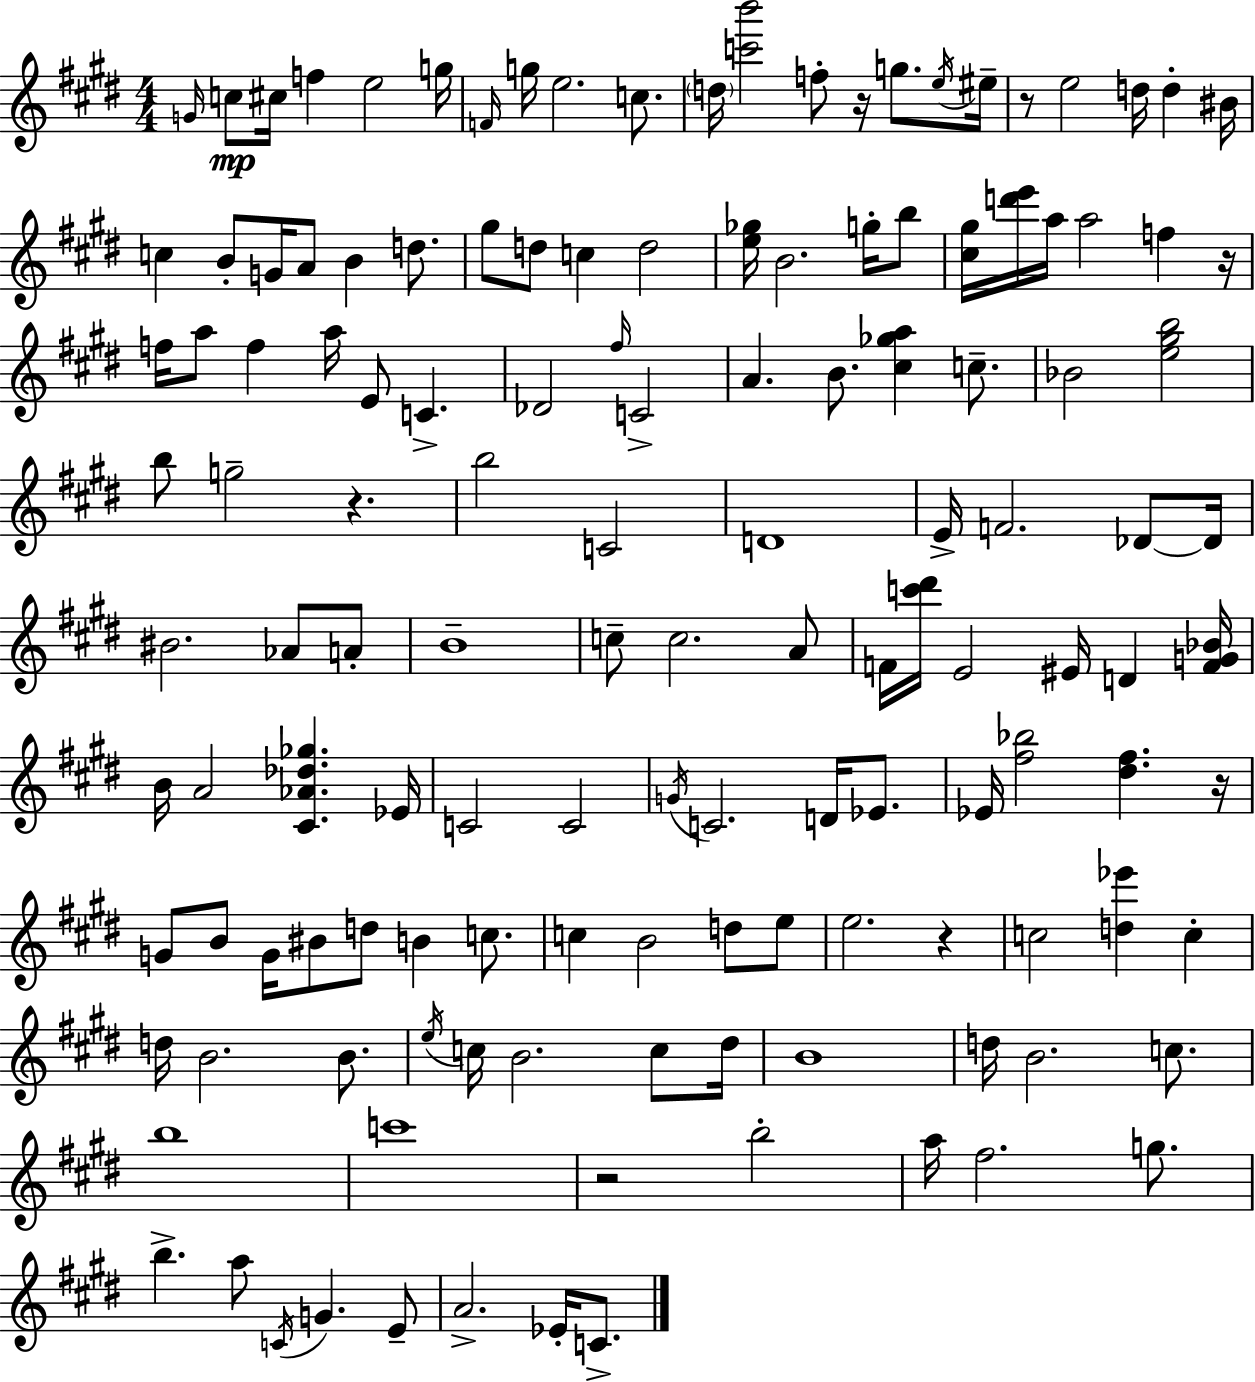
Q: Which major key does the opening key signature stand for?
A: E major